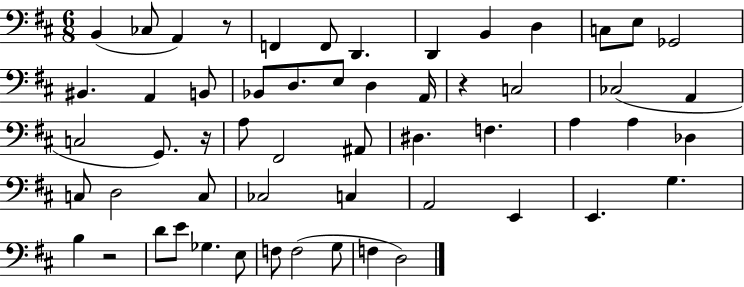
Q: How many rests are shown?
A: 4